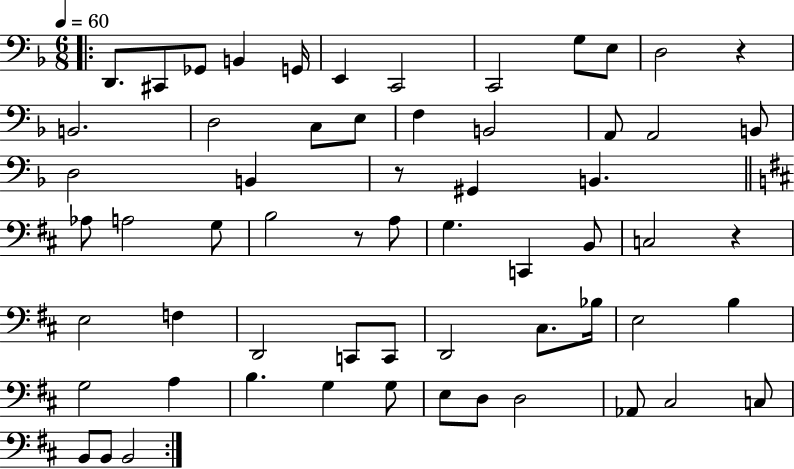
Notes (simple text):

D2/e. C#2/e Gb2/e B2/q G2/s E2/q C2/h C2/h G3/e E3/e D3/h R/q B2/h. D3/h C3/e E3/e F3/q B2/h A2/e A2/h B2/e D3/h B2/q R/e G#2/q B2/q. Ab3/e A3/h G3/e B3/h R/e A3/e G3/q. C2/q B2/e C3/h R/q E3/h F3/q D2/h C2/e C2/e D2/h C#3/e. Bb3/s E3/h B3/q G3/h A3/q B3/q. G3/q G3/e E3/e D3/e D3/h Ab2/e C#3/h C3/e B2/e B2/e B2/h